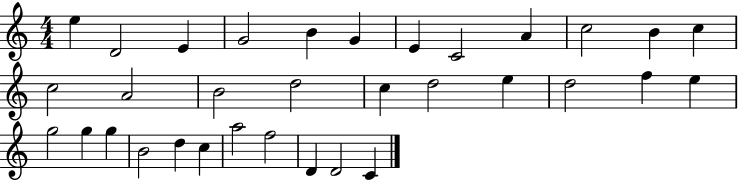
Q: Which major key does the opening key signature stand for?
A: C major